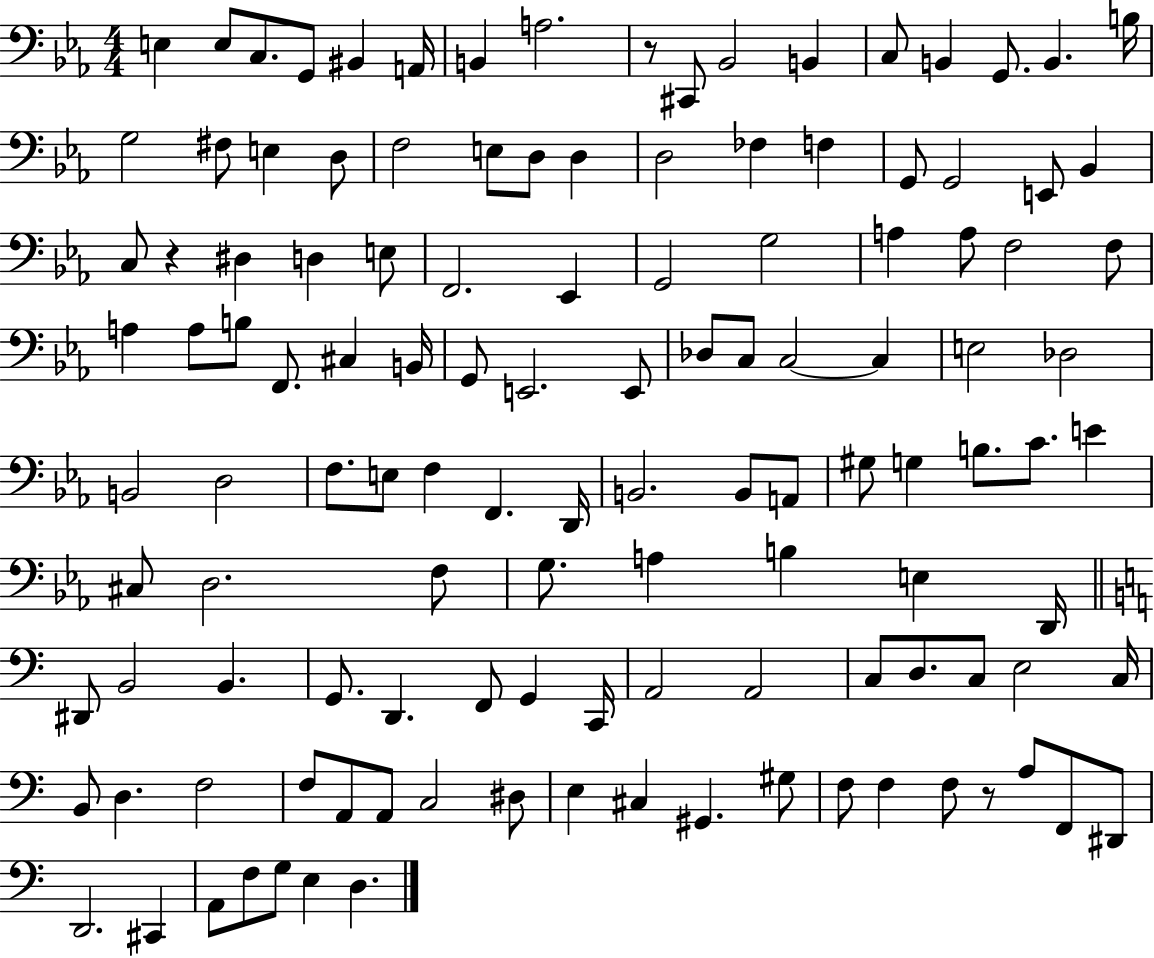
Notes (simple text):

E3/q E3/e C3/e. G2/e B#2/q A2/s B2/q A3/h. R/e C#2/e Bb2/h B2/q C3/e B2/q G2/e. B2/q. B3/s G3/h F#3/e E3/q D3/e F3/h E3/e D3/e D3/q D3/h Fb3/q F3/q G2/e G2/h E2/e Bb2/q C3/e R/q D#3/q D3/q E3/e F2/h. Eb2/q G2/h G3/h A3/q A3/e F3/h F3/e A3/q A3/e B3/e F2/e. C#3/q B2/s G2/e E2/h. E2/e Db3/e C3/e C3/h C3/q E3/h Db3/h B2/h D3/h F3/e. E3/e F3/q F2/q. D2/s B2/h. B2/e A2/e G#3/e G3/q B3/e. C4/e. E4/q C#3/e D3/h. F3/e G3/e. A3/q B3/q E3/q D2/s D#2/e B2/h B2/q. G2/e. D2/q. F2/e G2/q C2/s A2/h A2/h C3/e D3/e. C3/e E3/h C3/s B2/e D3/q. F3/h F3/e A2/e A2/e C3/h D#3/e E3/q C#3/q G#2/q. G#3/e F3/e F3/q F3/e R/e A3/e F2/e D#2/e D2/h. C#2/q A2/e F3/e G3/e E3/q D3/q.